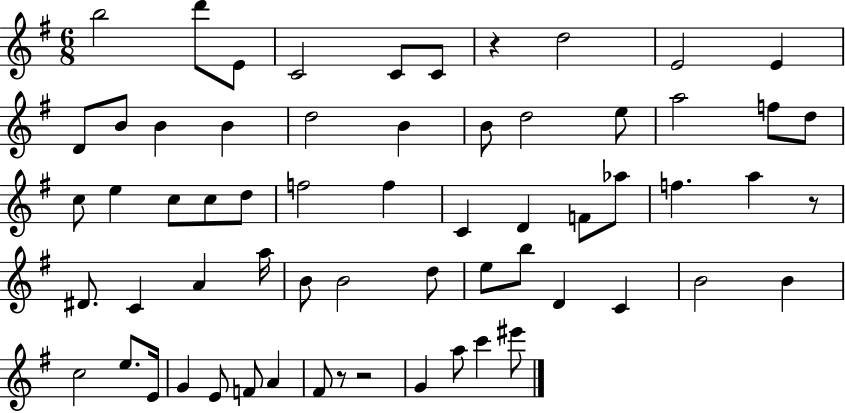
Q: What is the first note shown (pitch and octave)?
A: B5